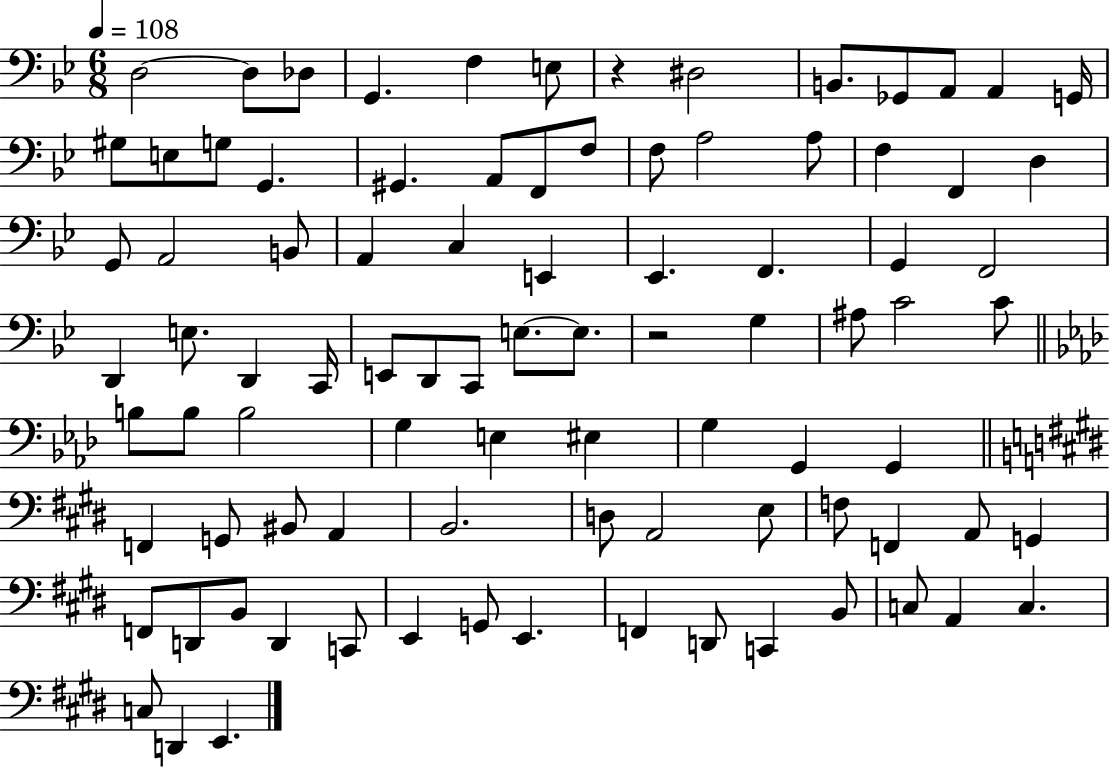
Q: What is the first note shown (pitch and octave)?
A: D3